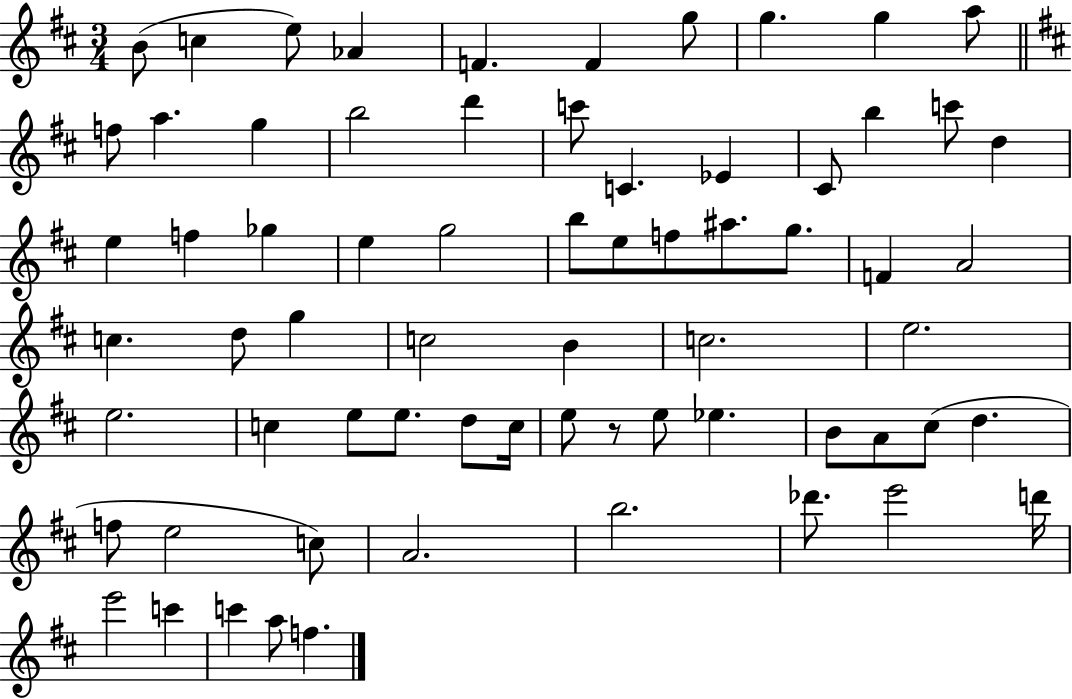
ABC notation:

X:1
T:
M:3/4
L:1/8
K:D
(B =c2 e) _A2 | =F3 =F2 g | g3 g2 a ||
K:D
=f a3 g2 | b4 d'2 | =c' =C3 _E2 | C b2 =c' d2 |
e2 =f2 _g2 | e2 g4 | b e =f ^a3/2 g3/2 | =F2 A4 |
=c3 d g2 | =c4 B2 | =c6 | e6 |
e6 | =c2 e e3/2 d =c/2 | e z e _e3 | B A (c d3 |
=f e4 =c) | A6 | b6 | _d'3/2 e'4 =d'/2 |
e'4 =c'2 | =c'2 a =f3 |]